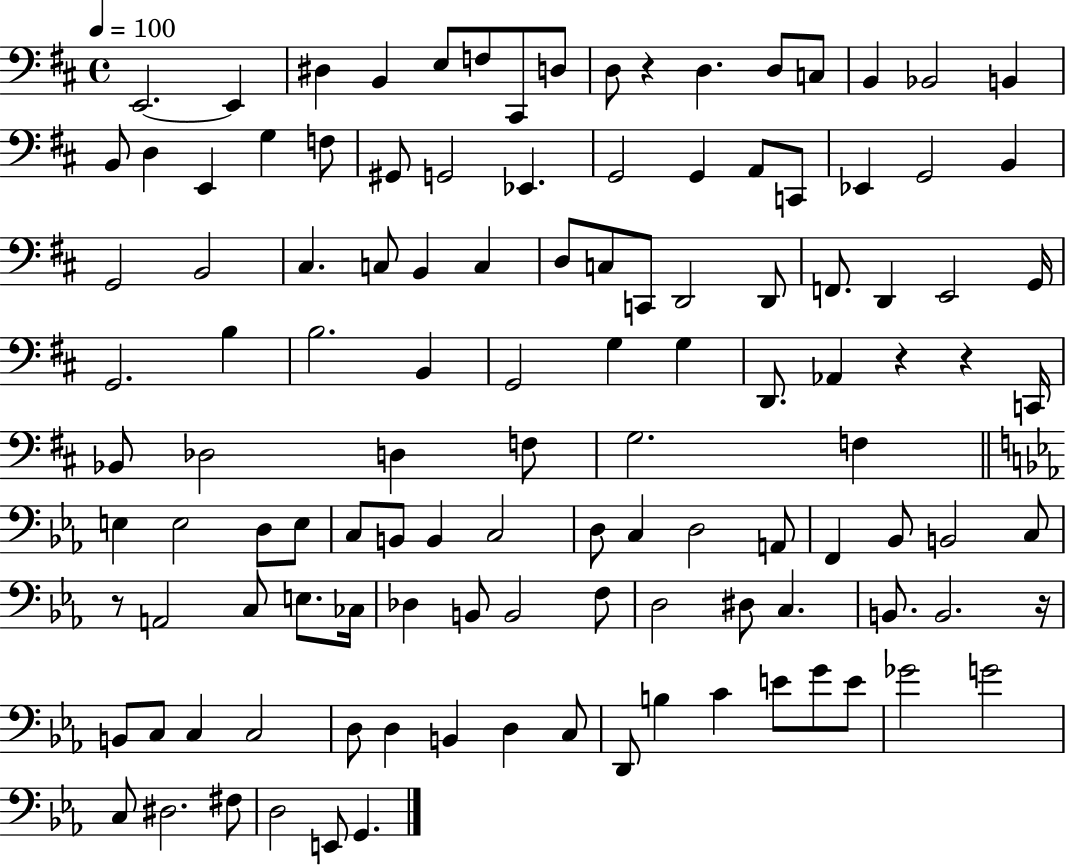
{
  \clef bass
  \time 4/4
  \defaultTimeSignature
  \key d \major
  \tempo 4 = 100
  e,2.~ e,4 | dis4 b,4 e8 f8 cis,8 d8 | d8 r4 d4. d8 c8 | b,4 bes,2 b,4 | \break b,8 d4 e,4 g4 f8 | gis,8 g,2 ees,4. | g,2 g,4 a,8 c,8 | ees,4 g,2 b,4 | \break g,2 b,2 | cis4. c8 b,4 c4 | d8 c8 c,8 d,2 d,8 | f,8. d,4 e,2 g,16 | \break g,2. b4 | b2. b,4 | g,2 g4 g4 | d,8. aes,4 r4 r4 c,16 | \break bes,8 des2 d4 f8 | g2. f4 | \bar "||" \break \key ees \major e4 e2 d8 e8 | c8 b,8 b,4 c2 | d8 c4 d2 a,8 | f,4 bes,8 b,2 c8 | \break r8 a,2 c8 e8. ces16 | des4 b,8 b,2 f8 | d2 dis8 c4. | b,8. b,2. r16 | \break b,8 c8 c4 c2 | d8 d4 b,4 d4 c8 | d,8 b4 c'4 e'8 g'8 e'8 | ges'2 g'2 | \break c8 dis2. fis8 | d2 e,8 g,4. | \bar "|."
}